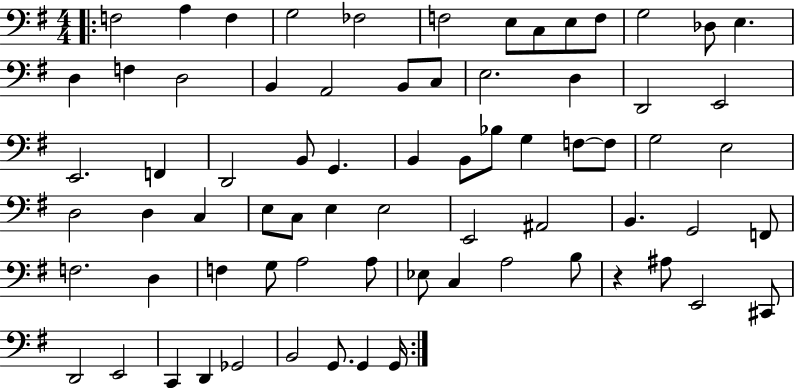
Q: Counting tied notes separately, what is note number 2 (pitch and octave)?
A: A3